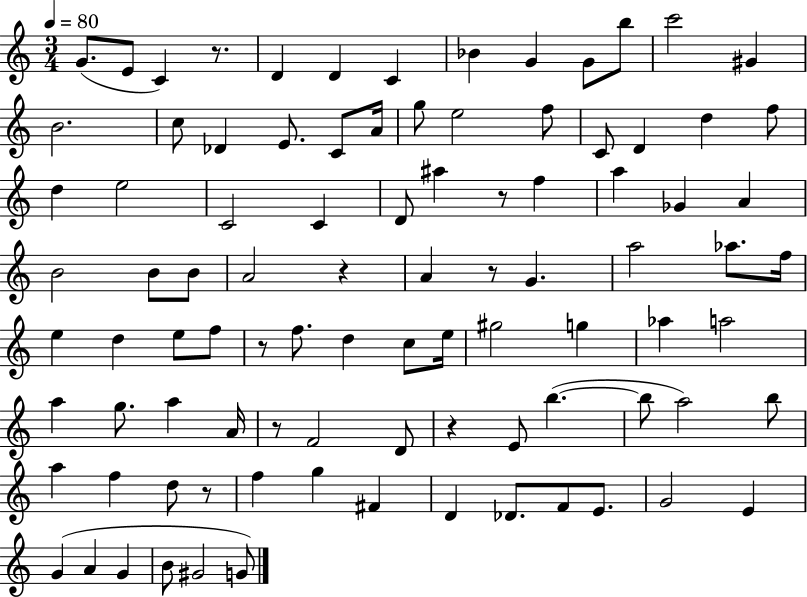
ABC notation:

X:1
T:
M:3/4
L:1/8
Q:1/4=80
K:C
(G3/2 E C2) z3/2 | D2 D2 C2 | _B2 G2 G =b | c'4 ^G2 |
B6 | c _D2 E3/2 C A/2 | g e4 f | C D2 d2 f |
d2 e4 | C4 C2 | D ^a2 z f2 | a2 _G2 A2 |
B4 B B | A4 z2 | A2 z G3 | a4 _a3/2 f/2 |
e2 d2 e f | z f3/2 d2 c e/2 | ^g4 =g2 | _a2 =a4 |
a2 g3/2 a2 A/2 | z F4 D | z2 E (b3- | b a4) b |
a2 f2 d z | f2 g2 ^F2 | D2 _D3/2 F E3/2 | G4 E2 |
(G2 A2 G2 | B ^G4 =G) |]